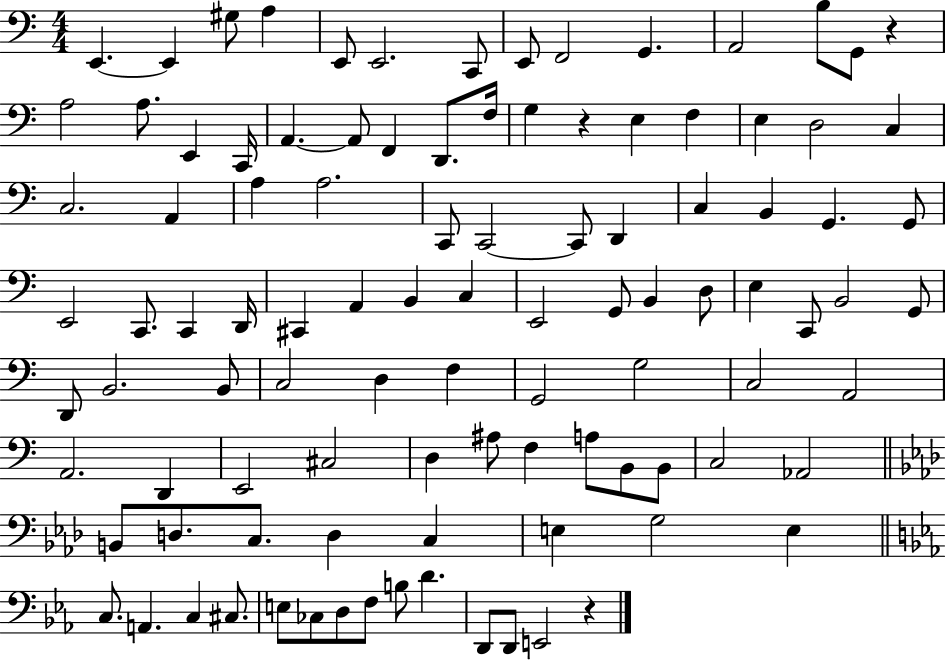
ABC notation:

X:1
T:
M:4/4
L:1/8
K:C clef=bass
E,,3- E,,2 ^G, A,2 | E,, E,,6 C,, | E,, F,,4 G,,3 | A,,4 B, G,, z2 |
A,4 A,3/2 E,,2 C,,/2 | A,,3- A,, F,,2 D,,3/2 F,/2 | G,2 z2 E,2 F,2 | E,2 D,4 C,2 |
C,6 A,,2 | A,2 A,6 | C,, C,,4- C,, D,,2 | C,2 B,,2 G,,3 G,, |
E,,4 C,,3/2 C,,2 D,,/2 | ^C,,2 A,,2 B,,2 =C,2 | E,,4 G,, B,,2 D, | E,2 C,, B,,4 G,, |
D,, B,,6 B,, | C,4 D,2 F,2 | G,,4 G,4 | C,4 A,,4 |
A,,6 D,,2 | E,,4 ^C,4 | D,2 ^A, F,2 =A, B,, B,, | C,4 _A,,4 ||
K:Ab clef=bass
=B,, =D,3/2 C,3/2 =D,2 C,2 | =E,2 G,4 =E,2 ||
K:Eb clef=bass
C,3/2 =A,,3 C,2 ^C,3/2 | =E, _C, D, F, =B, D3 | D,, D,, =E,,4 z2 |]